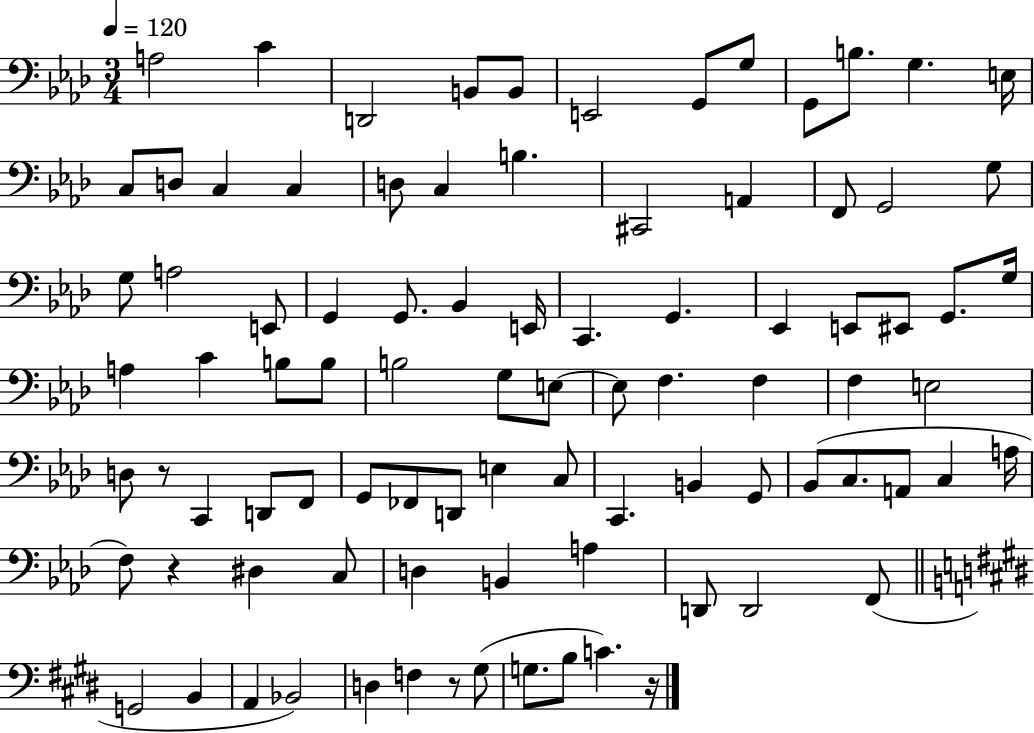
X:1
T:
M:3/4
L:1/8
Q:1/4=120
K:Ab clef=bass
=A,4 C2 | =D,,4 =B,, =B,, | =E,,4 G,, G, | G,, =B,3/2 G,3 =E,/2 |
C, =D, C,2 C,2 | =D, C,2 =B,3 | ^C,,4 =A,,2 | F,, G,,4 G, |
G, =A,4 =E,, | G,,2 G,,3/2 B,,2 =E,,/2 | C,,3 G,,3 | E,,2 =E,, ^E,, G,,3/2 G,/2 |
=A,2 C2 =B, =B, | =B,4 G, =E,- | =E, F,3 F,2 | F,2 =E,4 |
=D, z C,,2 =D,, F,, | G,, _F,, =D,, =E,2 C, | C,,3 =B,,2 G,, | (B,, C,3/2 =A,, C,2 =A,/2 |
F,) z2 ^D,2 C, | =D,2 =B,,2 =A,2 | =D,, =D,,4 (F,, ||
K:E clef=bass
=G,,4 B,,2 | A,,2 _B,,4) | =D,2 =F,2 z (G, | =G,3/2 B, =C3) z/2 |]